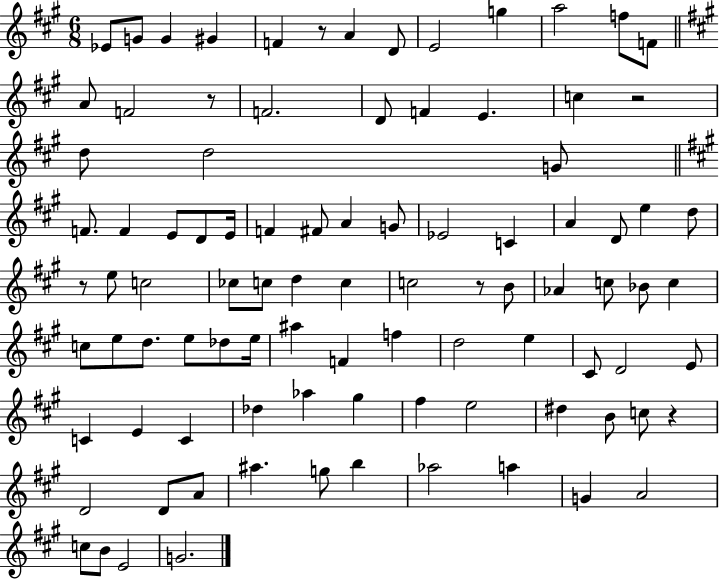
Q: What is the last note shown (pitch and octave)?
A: G4